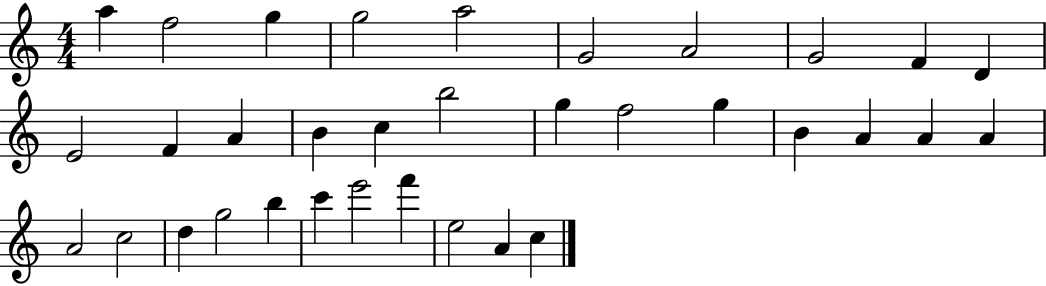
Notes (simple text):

A5/q F5/h G5/q G5/h A5/h G4/h A4/h G4/h F4/q D4/q E4/h F4/q A4/q B4/q C5/q B5/h G5/q F5/h G5/q B4/q A4/q A4/q A4/q A4/h C5/h D5/q G5/h B5/q C6/q E6/h F6/q E5/h A4/q C5/q